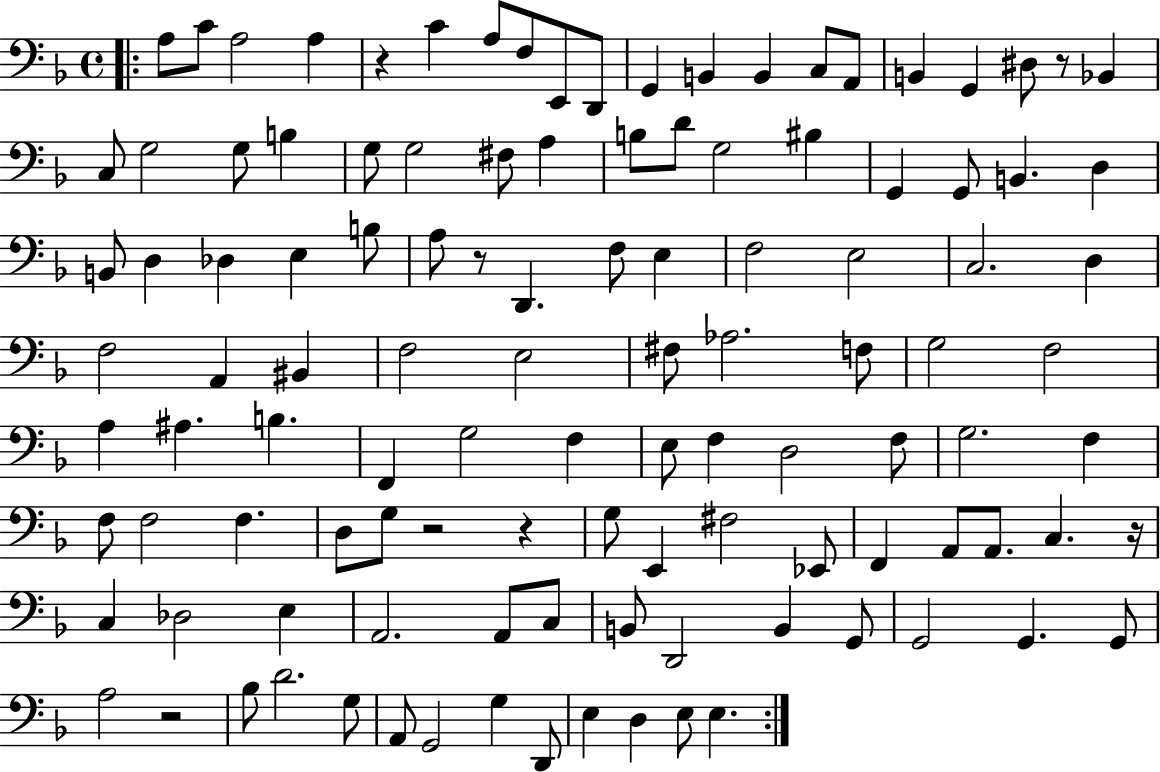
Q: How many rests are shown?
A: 7